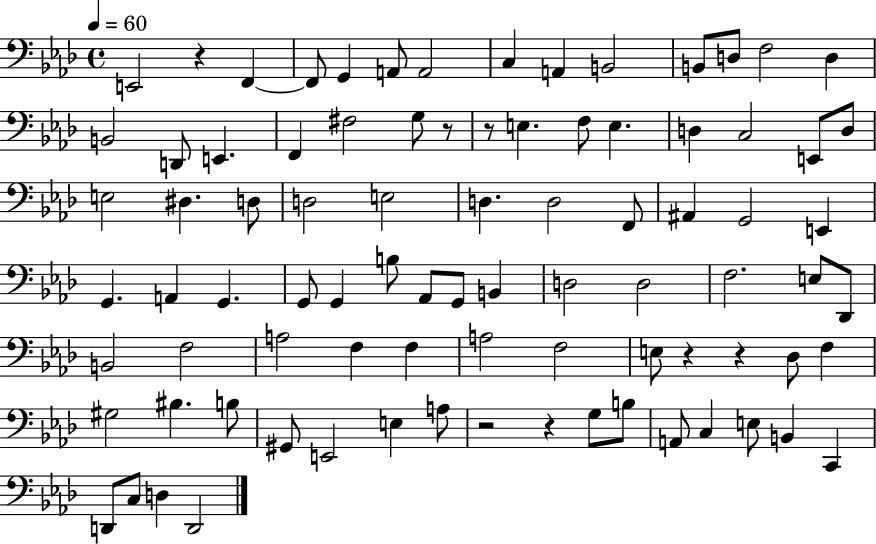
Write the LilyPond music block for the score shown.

{
  \clef bass
  \time 4/4
  \defaultTimeSignature
  \key aes \major
  \tempo 4 = 60
  e,2 r4 f,4~ | f,8 g,4 a,8 a,2 | c4 a,4 b,2 | b,8 d8 f2 d4 | \break b,2 d,8 e,4. | f,4 fis2 g8 r8 | r8 e4. f8 e4. | d4 c2 e,8 d8 | \break e2 dis4. d8 | d2 e2 | d4. d2 f,8 | ais,4 g,2 e,4 | \break g,4. a,4 g,4. | g,8 g,4 b8 aes,8 g,8 b,4 | d2 d2 | f2. e8 des,8 | \break b,2 f2 | a2 f4 f4 | a2 f2 | e8 r4 r4 des8 f4 | \break gis2 bis4. b8 | gis,8 e,2 e4 a8 | r2 r4 g8 b8 | a,8 c4 e8 b,4 c,4 | \break d,8 c8 d4 d,2 | \bar "|."
}